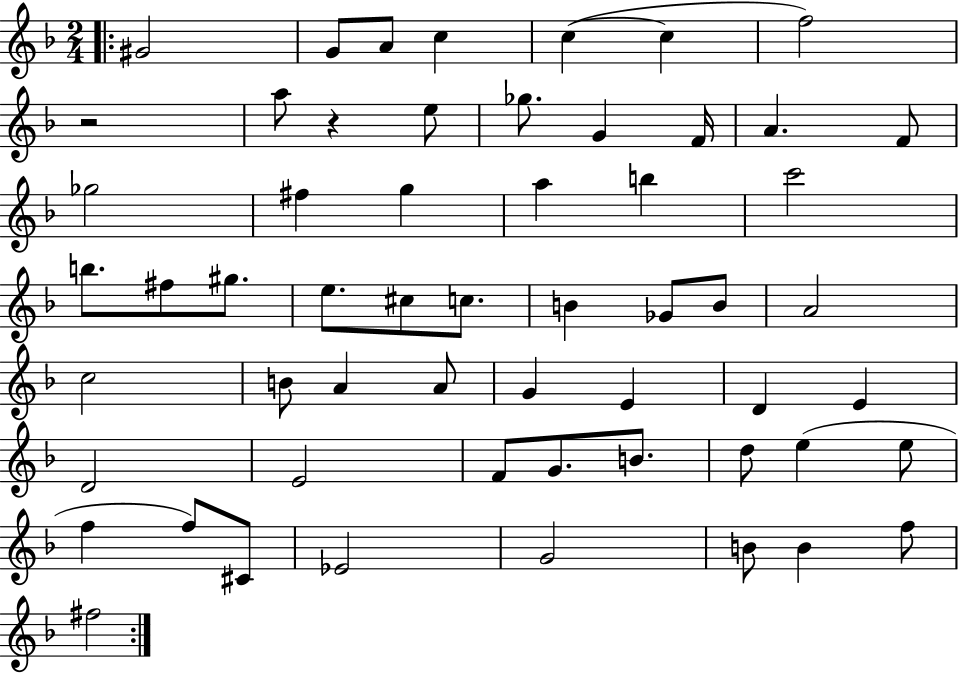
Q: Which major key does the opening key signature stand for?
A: F major